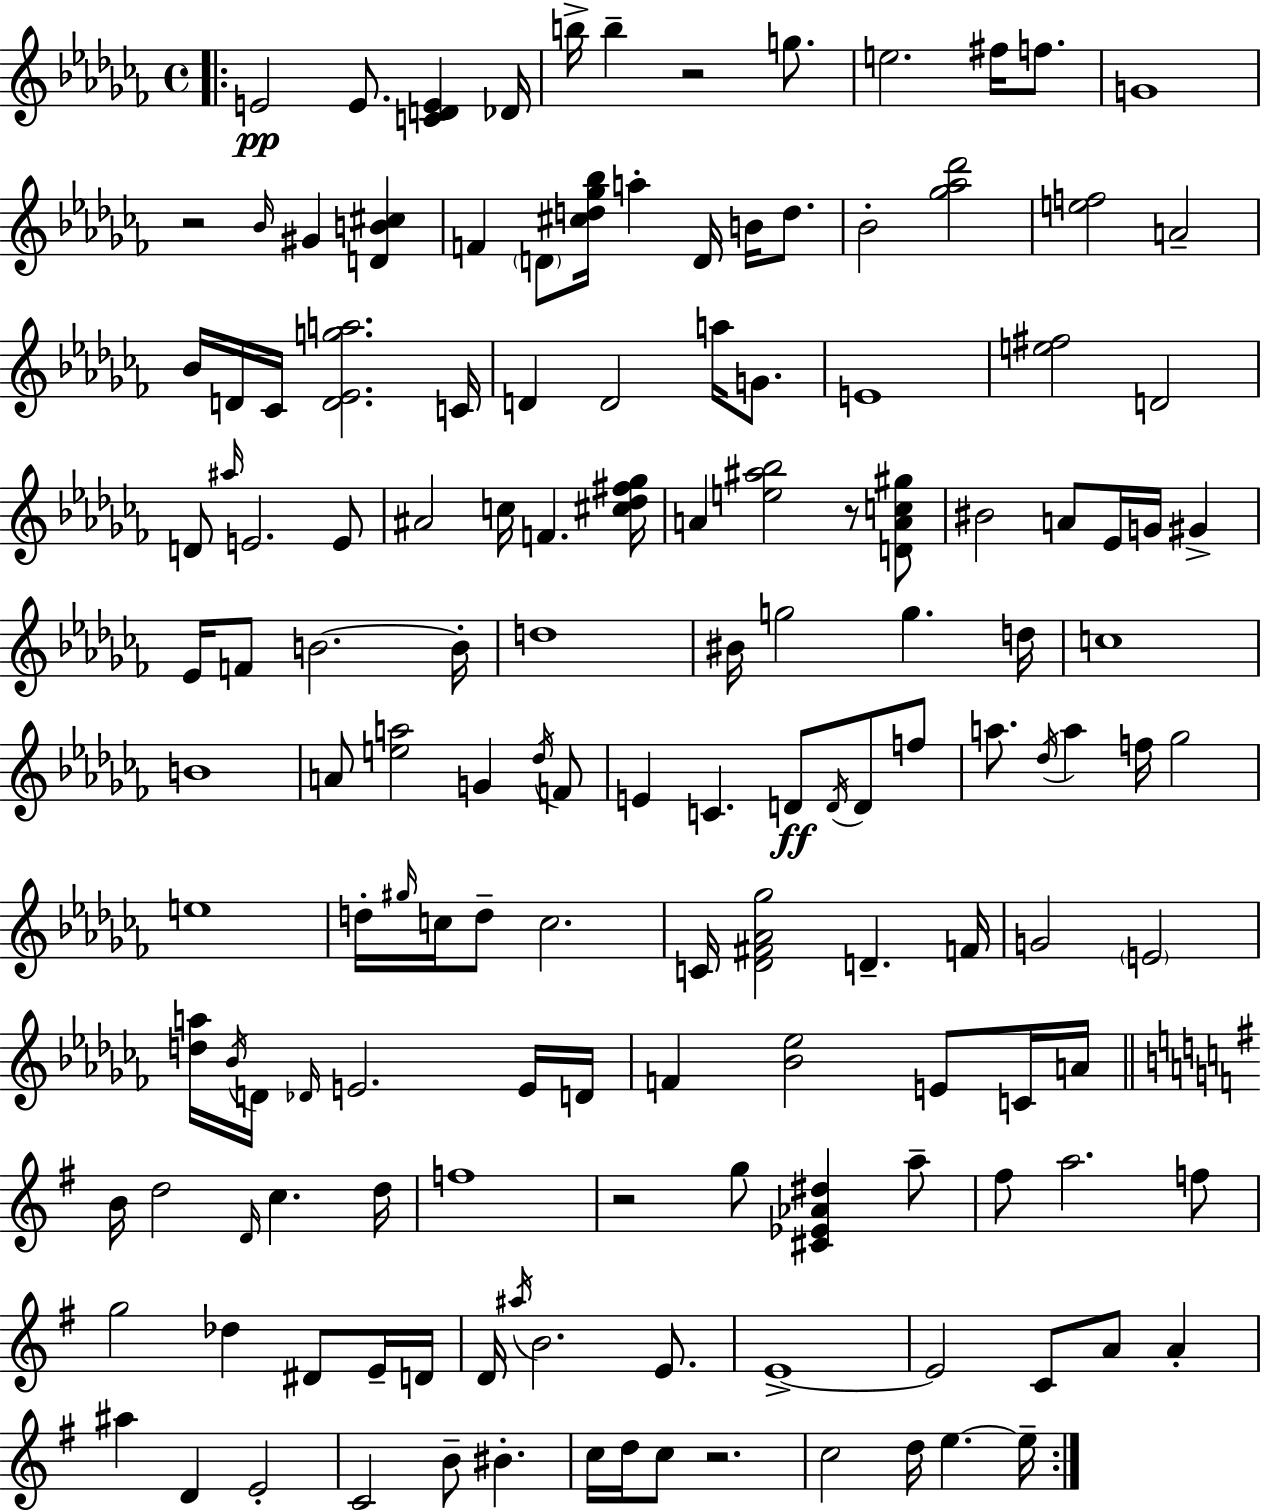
E4/h E4/e. [C4,D4,E4]/q Db4/s B5/s B5/q R/h G5/e. E5/h. F#5/s F5/e. G4/w R/h {Bb4/s} G#4/q [D4,B4,C#5]/q F4/q D4/e [C#5,D5,Gb5,Bb5]/s A5/q D4/s B4/s D5/e. Bb4/h [Gb5,Ab5,Db6]/h [E5,F5]/h A4/h Bb4/s D4/s Cb4/s [D4,Eb4,G5,A5]/h. C4/s D4/q D4/h A5/s G4/e. E4/w [E5,F#5]/h D4/h D4/e {A#5/s} E4/h. E4/e A#4/h C5/s F4/q. [C#5,Db5,F#5,Gb5]/s A4/q [E5,A#5,Bb5]/h R/e [D4,A4,C5,G#5]/e B#4/h A4/e Eb4/s G4/s G#4/q Eb4/s F4/e B4/h. B4/s D5/w B#4/s G5/h G5/q. D5/s C5/w B4/w A4/e [E5,A5]/h G4/q {Db5/s} F4/e E4/q C4/q. D4/e {D4/s} D4/e F5/e A5/e. {Db5/s} A5/q F5/s Gb5/h E5/w D5/s {G#5/s} C5/s D5/e C5/h. C4/s [Db4,F#4,Ab4,Gb5]/h D4/q. F4/s G4/h E4/h [D5,A5]/s {Bb4/s} D4/s {Db4/s} E4/h. E4/s D4/s F4/q [Bb4,Eb5]/h E4/e C4/s A4/s B4/s D5/h {D4/s} C5/q. D5/s F5/w R/h G5/e [C#4,Eb4,Ab4,D#5]/q A5/e F#5/e A5/h. F5/e G5/h Db5/q D#4/e E4/s D4/s D4/s {A#5/s} B4/h. E4/e. E4/w E4/h C4/e A4/e A4/q A#5/q D4/q E4/h C4/h B4/e B#4/q. C5/s D5/s C5/e R/h. C5/h D5/s E5/q. E5/s